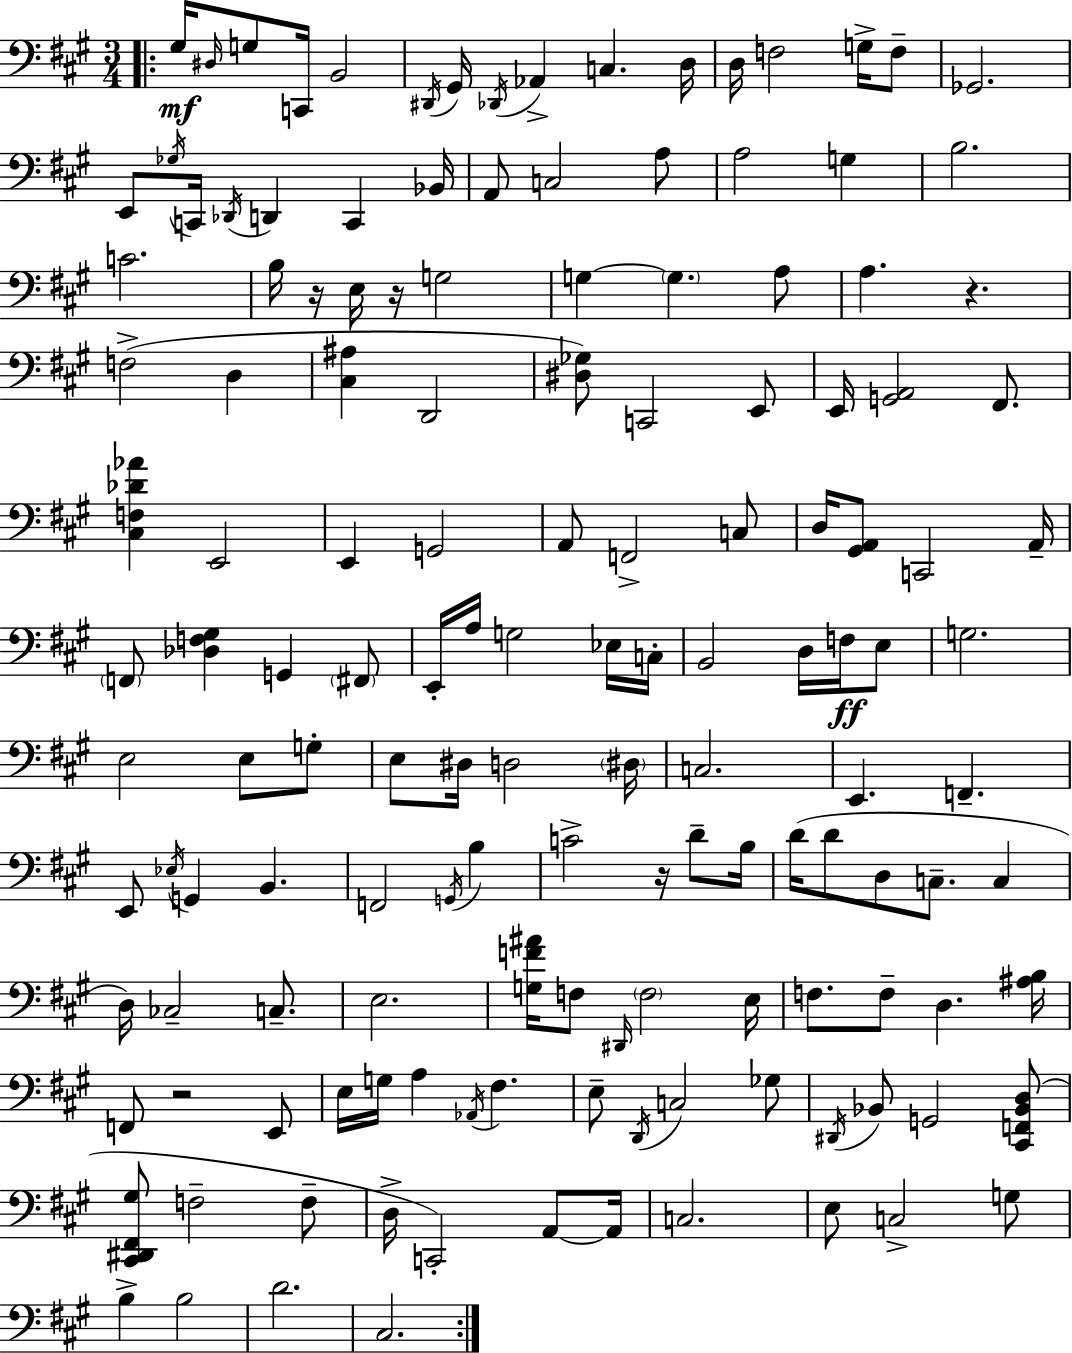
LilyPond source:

{
  \clef bass
  \numericTimeSignature
  \time 3/4
  \key a \major
  \repeat volta 2 { \bar ".|:" gis16\mf \grace { dis16 } g8 c,16 b,2 | \acciaccatura { dis,16 } gis,16 \acciaccatura { des,16 } aes,4-> c4. d16 | d16 f2 g16-> f8-- | ges,2. | \break e,8 \acciaccatura { ges16 } c,16 \acciaccatura { des,16 } d,4 c,4 bes,16 | a,8 c2 a8 | a2 g4 | b2. | \break c'2. | b16 r16 e16 r16 g2 | g4~ \parenthesize g4. a8 | a4. r4. | \break f2->( d4 | <cis ais>4 d,2 | <dis ges>8) c,2 e,8 | e,16 <g, a,>2 fis,8. | \break <cis f des' aes'>4 e,2 | e,4 g,2 | a,8 f,2-> c8 | d16 <gis, a,>8 c,2 a,16-- | \break \parenthesize f,8 <des f gis>4 g,4 \parenthesize fis,8 | e,16-. a16 g2 ees16 c16-. | b,2 d16 f16\ff e8 | g2. | \break e2 e8 g8-. | e8 dis16 d2 \parenthesize dis16 | c2. | e,4. f,4.-- | \break e,8 \acciaccatura { ees16 } g,4 b,4. | f,2 \acciaccatura { g,16 } b4 | c'2-> r16 d'8-- b16 | d'16( d'8 d8 c8.-- c4 | \break d16) ces2-- c8.-- | e2. | <g f' ais'>16 f8 \grace { dis,16 } \parenthesize f2 e16 | f8. f8-- d4. <ais b>16 | \break f,8 r2 e,8 | e16 g16 a4 \acciaccatura { aes,16 } fis4. | e8-- \acciaccatura { d,16 } c2 ges8 | \acciaccatura { dis,16 } bes,8 g,2 <cis, f, bes, d>8( | \break <cis, dis, fis, gis>8 f2-- f8-- | d16-> c,2-.) a,8~ a,16 | c2. | e8 c2-> g8 | \break b4-> b2 | d'2. | cis2. | }
}